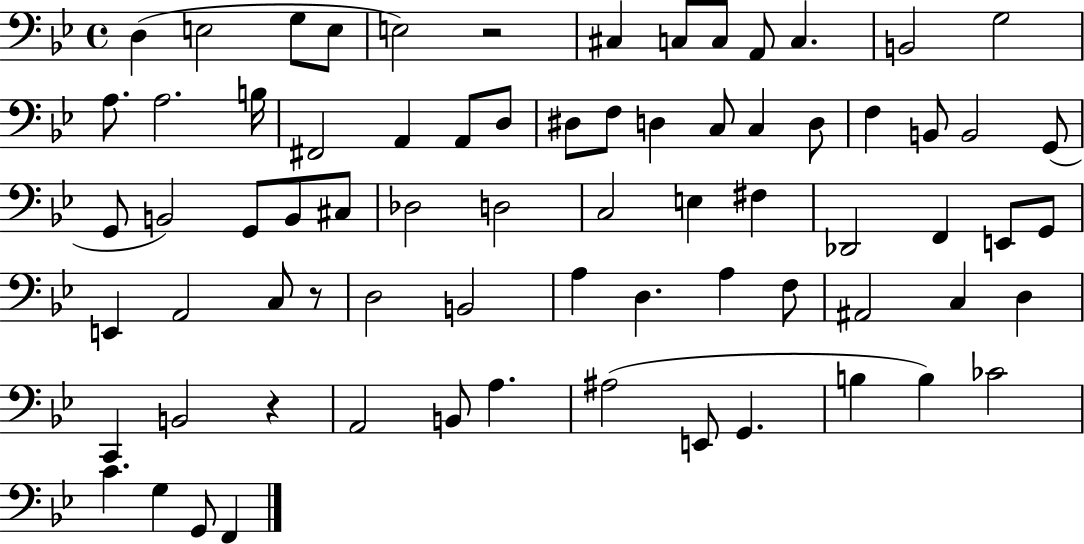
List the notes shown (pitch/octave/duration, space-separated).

D3/q E3/h G3/e E3/e E3/h R/h C#3/q C3/e C3/e A2/e C3/q. B2/h G3/h A3/e. A3/h. B3/s F#2/h A2/q A2/e D3/e D#3/e F3/e D3/q C3/e C3/q D3/e F3/q B2/e B2/h G2/e G2/e B2/h G2/e B2/e C#3/e Db3/h D3/h C3/h E3/q F#3/q Db2/h F2/q E2/e G2/e E2/q A2/h C3/e R/e D3/h B2/h A3/q D3/q. A3/q F3/e A#2/h C3/q D3/q C2/q B2/h R/q A2/h B2/e A3/q. A#3/h E2/e G2/q. B3/q B3/q Cb4/h C4/q. G3/q G2/e F2/q